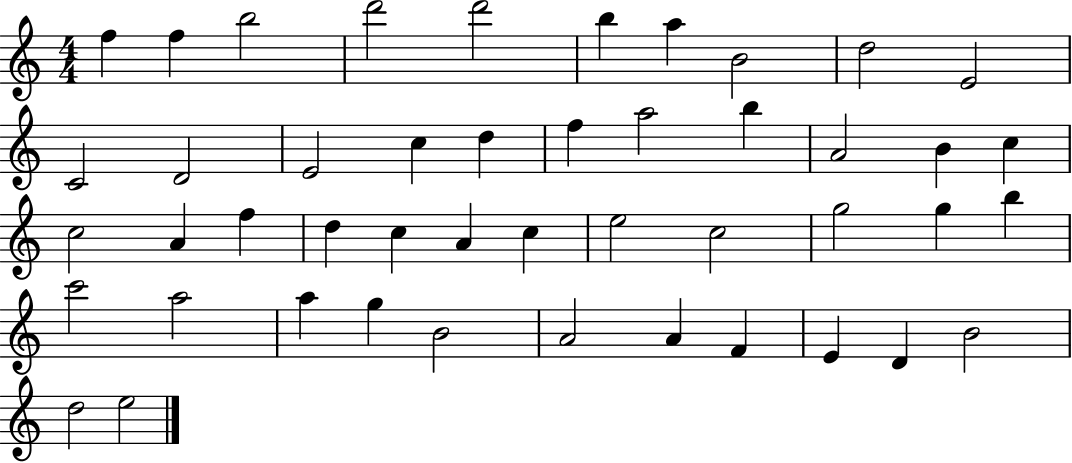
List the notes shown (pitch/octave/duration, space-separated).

F5/q F5/q B5/h D6/h D6/h B5/q A5/q B4/h D5/h E4/h C4/h D4/h E4/h C5/q D5/q F5/q A5/h B5/q A4/h B4/q C5/q C5/h A4/q F5/q D5/q C5/q A4/q C5/q E5/h C5/h G5/h G5/q B5/q C6/h A5/h A5/q G5/q B4/h A4/h A4/q F4/q E4/q D4/q B4/h D5/h E5/h